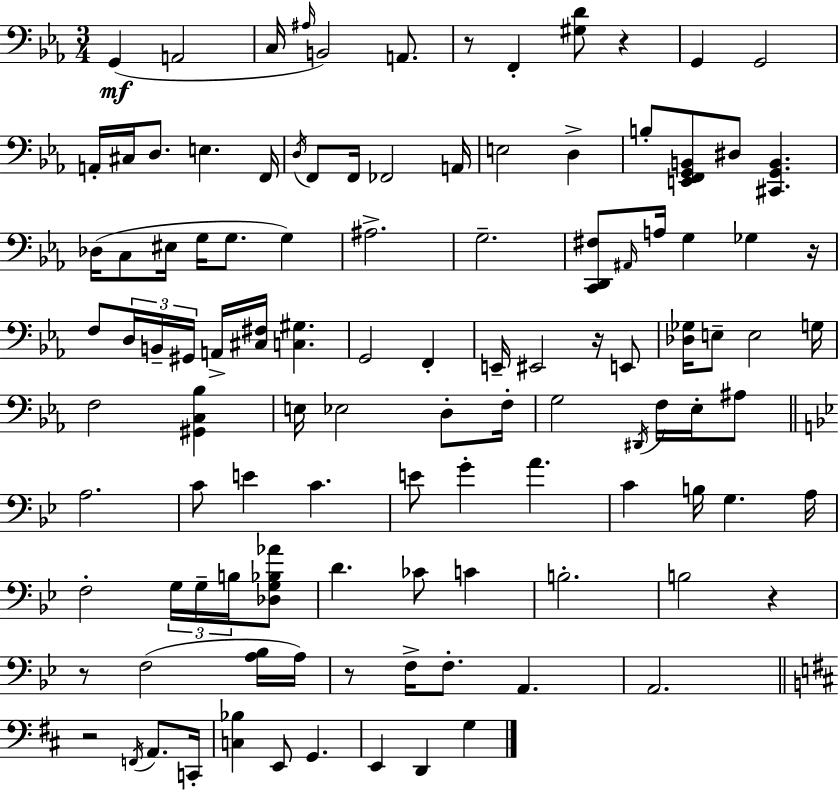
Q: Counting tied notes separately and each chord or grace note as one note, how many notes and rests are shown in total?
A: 111